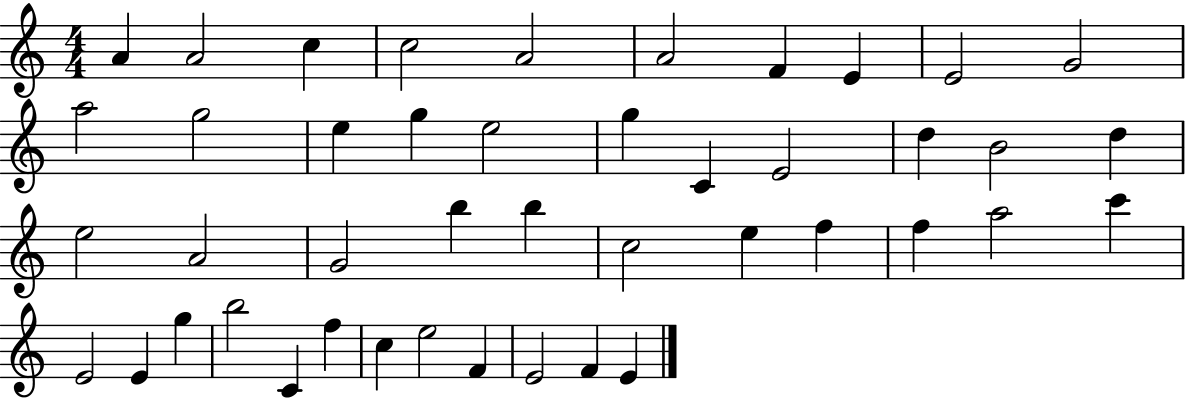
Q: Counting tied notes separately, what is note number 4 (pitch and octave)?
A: C5